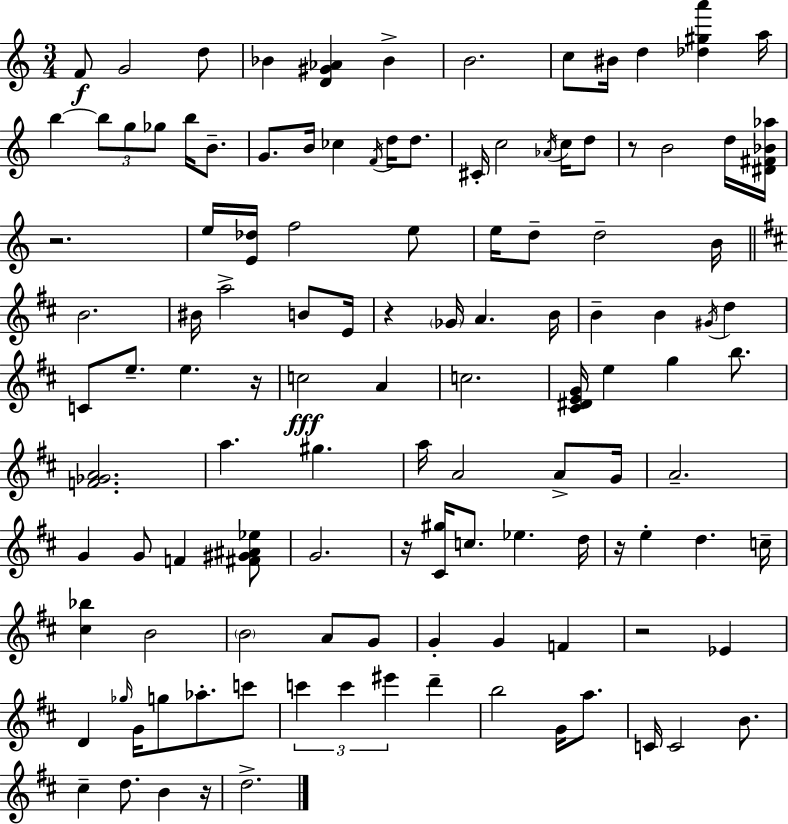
{
  \clef treble
  \numericTimeSignature
  \time 3/4
  \key a \minor
  f'8\f g'2 d''8 | bes'4 <d' gis' aes'>4 bes'4-> | b'2. | c''8 bis'16 d''4 <des'' gis'' a'''>4 a''16 | \break b''4~ \tuplet 3/2 { b''8 g''8 ges''8 } b''16 b'8.-- | g'8. b'16 ces''4 \acciaccatura { f'16 } d''16 d''8. | cis'16-. c''2 \acciaccatura { aes'16 } c''16 d''8 | r8 b'2 d''16 <dis' fis' bes' aes''>16 | \break r2. | e''16 <e' des''>16 f''2 e''8 | e''16 d''8-- d''2-- b'16 | \bar "||" \break \key d \major b'2. | bis'16 a''2-> b'8 e'16 | r4 \parenthesize ges'16 a'4. b'16 | b'4-- b'4 \acciaccatura { gis'16 } d''4 | \break c'8 e''8.-- e''4. r16 | c''2\fff a'4 | c''2. | <cis' dis' e' g'>16 e''4 g''4 b''8. | \break <f' ges' a'>2. | a''4. gis''4. | a''16 a'2 a'8-> g'16 | a'2.-- | \break g'4 g'8 f'4 <fis' gis' ais' ees''>8 | g'2. | r16 <cis' gis''>16 c''8. ees''4. d''16 | r16 e''4-. d''4. c''16-- | \break <cis'' bes''>4 b'2 | \parenthesize b'2 a'8 g'8 | g'4-. g'4 f'4 | r2 ees'4 | \break d'4 \grace { ges''16 } g'16 g''8 aes''8.-. c'''8 | \tuplet 3/2 { c'''4 c'''4 eis'''4 } d'''4-- | b''2 g'16 a''8. | c'16 c'2 b'8. | \break cis''4-- d''8. b'4 r16 | d''2.-> | \bar "|."
}